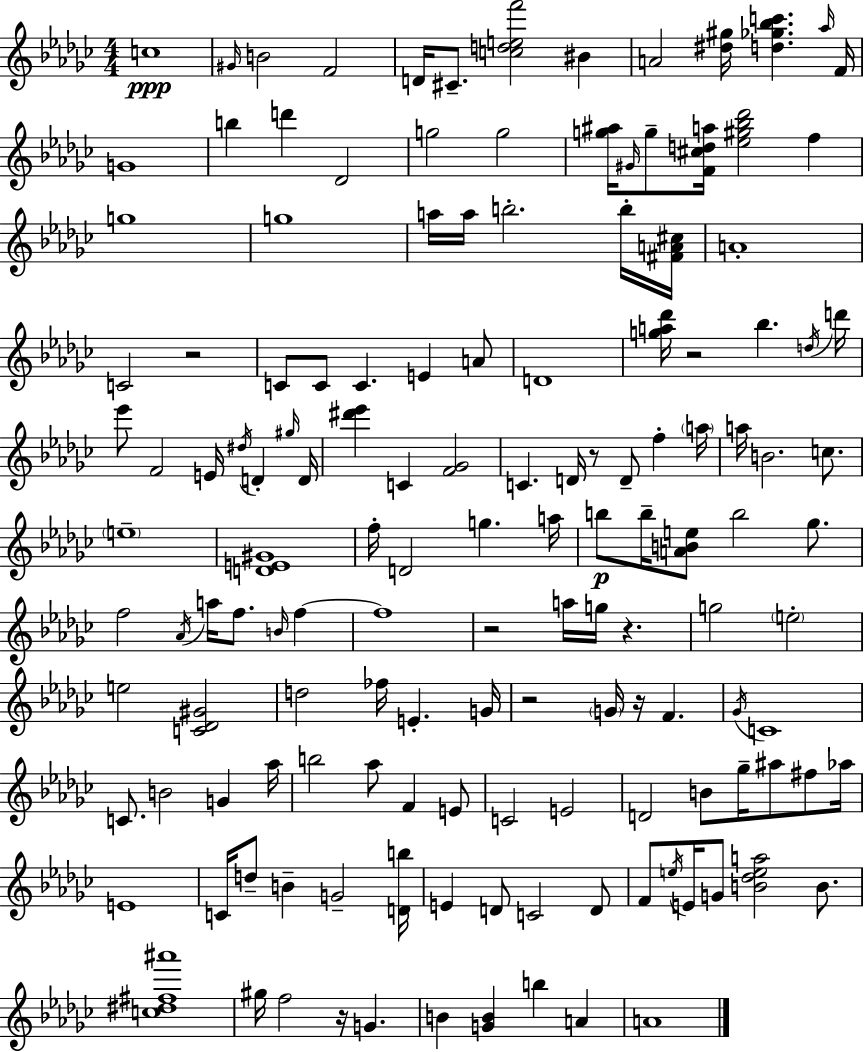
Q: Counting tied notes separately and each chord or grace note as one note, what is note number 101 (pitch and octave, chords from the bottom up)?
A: F4